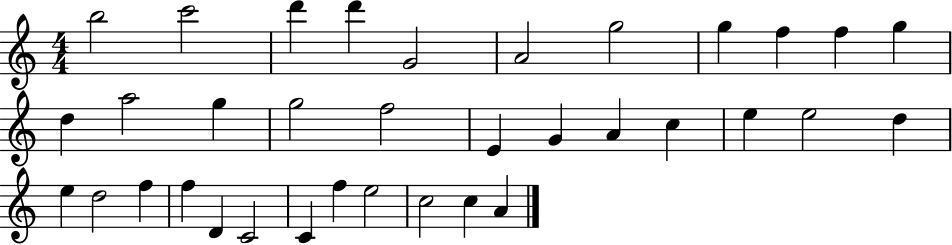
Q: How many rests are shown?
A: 0